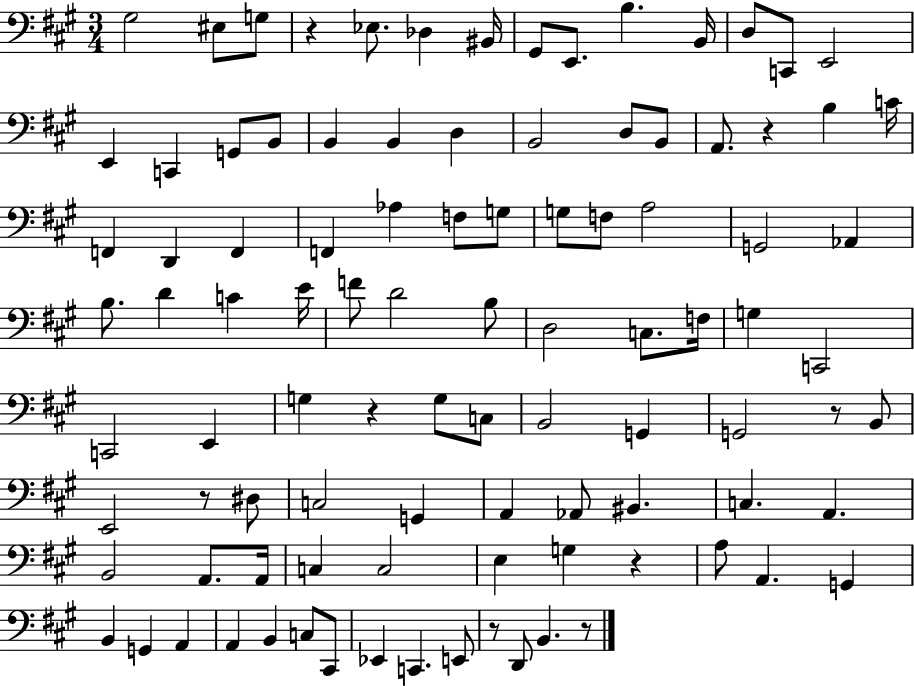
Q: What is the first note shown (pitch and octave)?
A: G#3